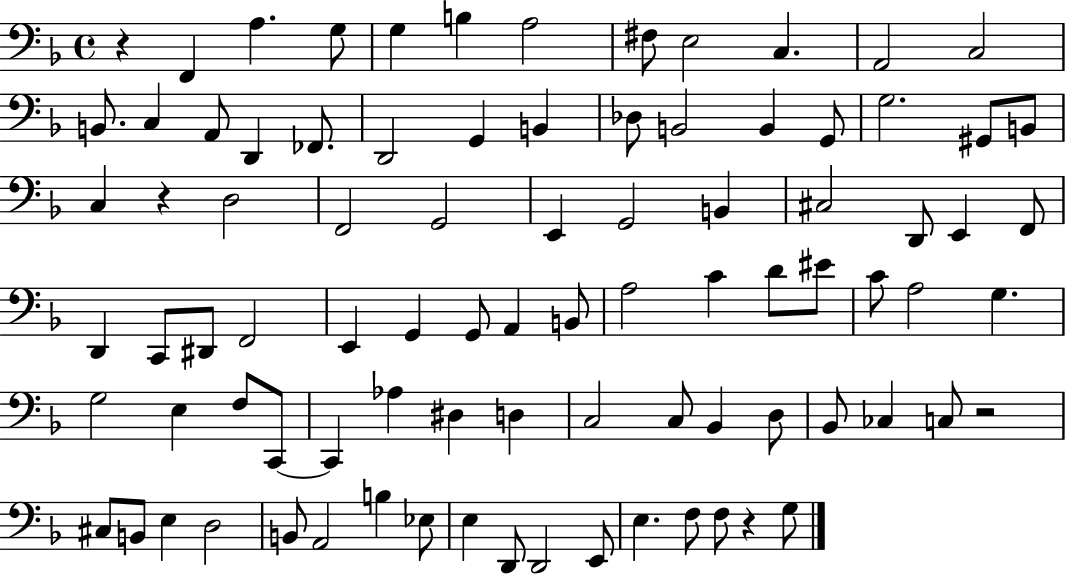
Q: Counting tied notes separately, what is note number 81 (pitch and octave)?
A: E3